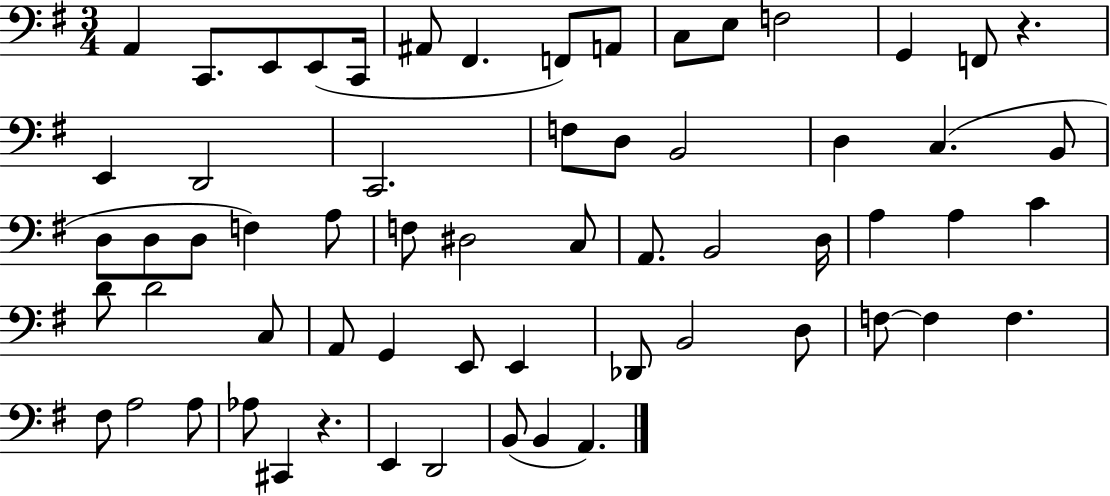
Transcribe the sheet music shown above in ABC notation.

X:1
T:
M:3/4
L:1/8
K:G clef=bass
A,,2 C,,3/2 E,, (E,, C,,/2 | ^A,, F,,3 =F,,) =A,, | C, E, =F,4 | G,,2 =F,, z3 |
E,,2 D,,4 | C,,6 | =F, D, B,,4 | D,2 (C,3 B,, |
D, D, D, =F,2) A, | =F, ^D,4 C, | A,,3/2 B,,4 D,/2 | A,2 A,2 C2 |
D D4 C, | A,, G,,2 E,, E,,2 | _D,, B,,4 =D, | =F,- =F,2 =F,3 |
F, A,4 A, | _A, ^C,,2 z3 | E,,2 D,,4 | (B,, B,,2 A,,3) |]